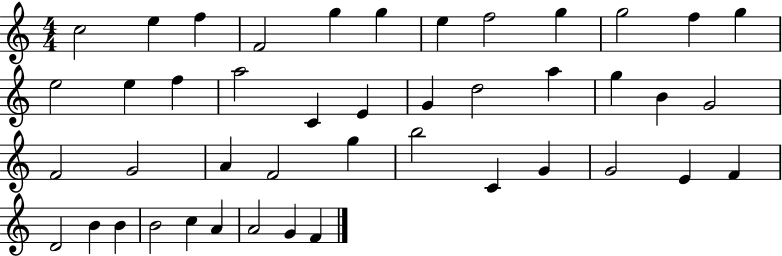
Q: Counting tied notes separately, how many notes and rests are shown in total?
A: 44